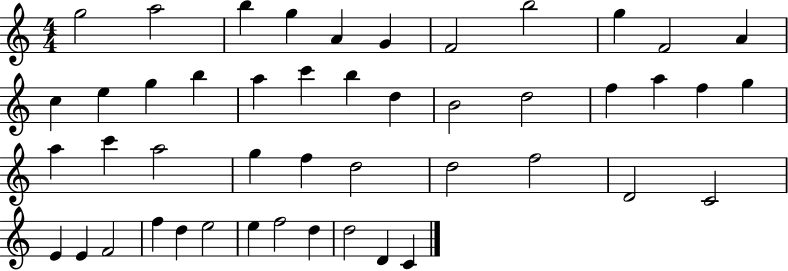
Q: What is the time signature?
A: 4/4